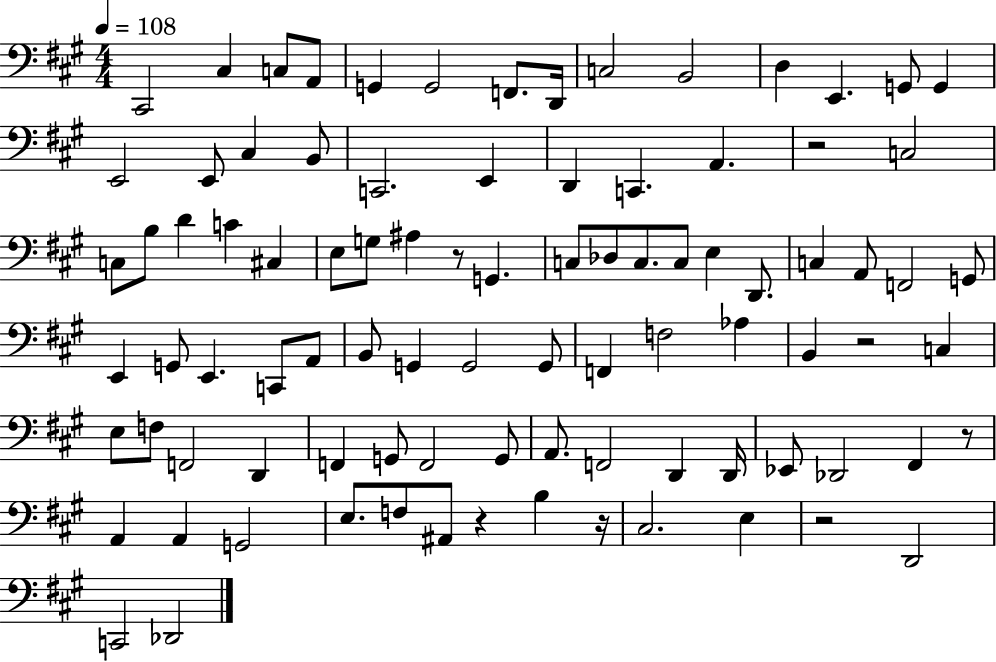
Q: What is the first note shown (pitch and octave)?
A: C#2